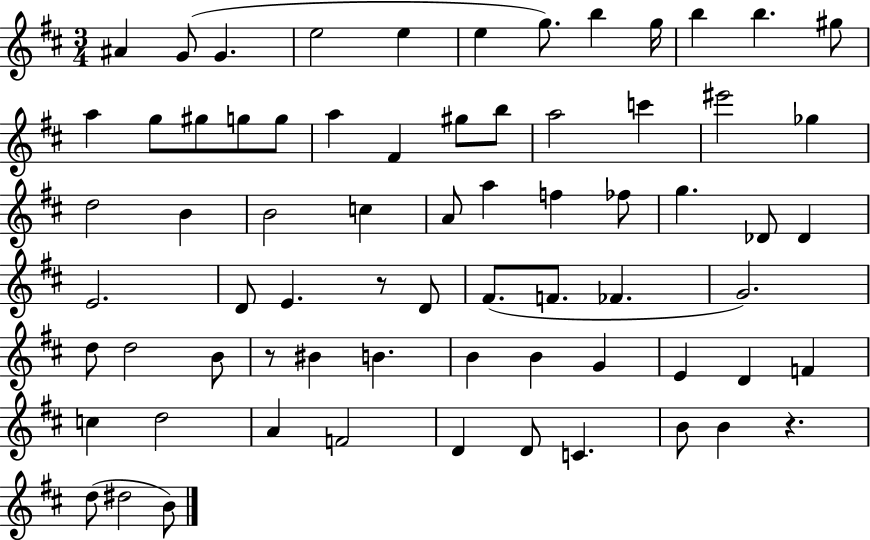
X:1
T:
M:3/4
L:1/8
K:D
^A2 (G G3 | e4 e2 | e2 g3/2) b2 g/2 | b2 b3 ^g |
a2 g ^g =g =g | a2 F2 ^g b | a4 =c'2 | ^e'4 _g2 |
d4 B2 | B4 =c2 | A a2 =f2 _f | g3 _D _D2 |
E6 | D E3 z D | (F3/2 =F3/2 _F3 | G6) |
d d4 B | z ^B2 =B3 | B2 B2 G2 | E2 D2 =F2 |
=c2 d4 | A2 =F4 | D2 D =C3 | B B2 z3 |
(d ^d4 B) |]